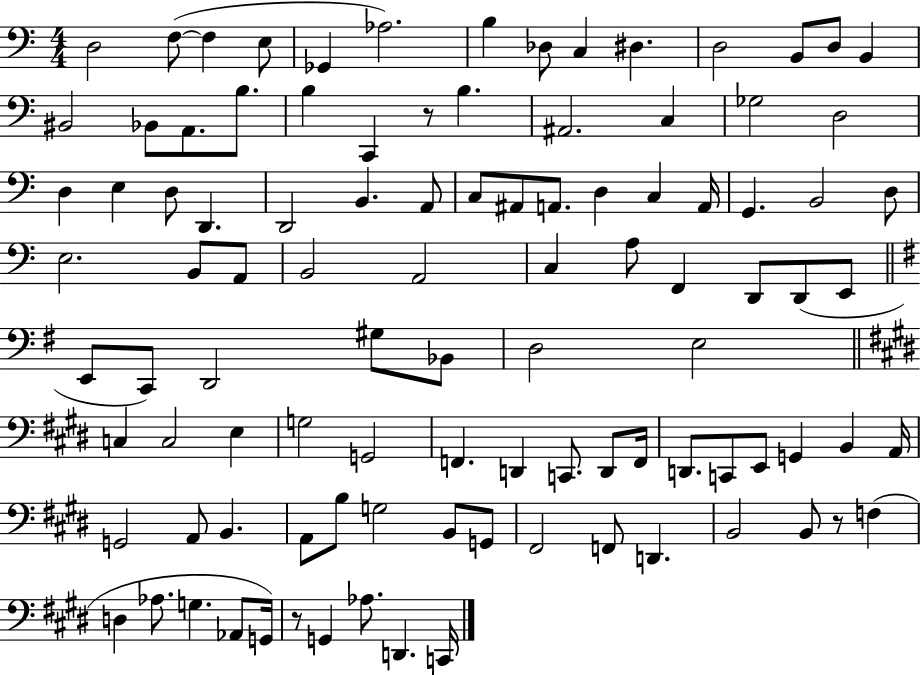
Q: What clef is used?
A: bass